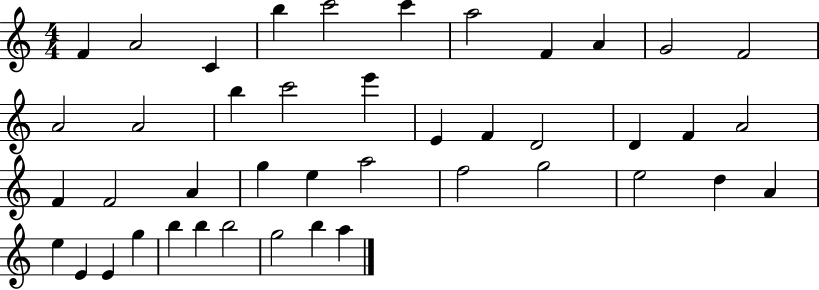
X:1
T:
M:4/4
L:1/8
K:C
F2 A4 C2 | b2 c'4 c'2 | a4 F2 A2 | G4 F4 |
A4 A4 | b2 c'4 e'2 | E2 F2 D4 | D2 F2 A4 |
F2 F4 A2 | g2 e2 a4 | f4 g4 | e4 d2 A2 |
e2 E2 E2 g2 | b2 b2 b4 | g4 b2 a2 |]